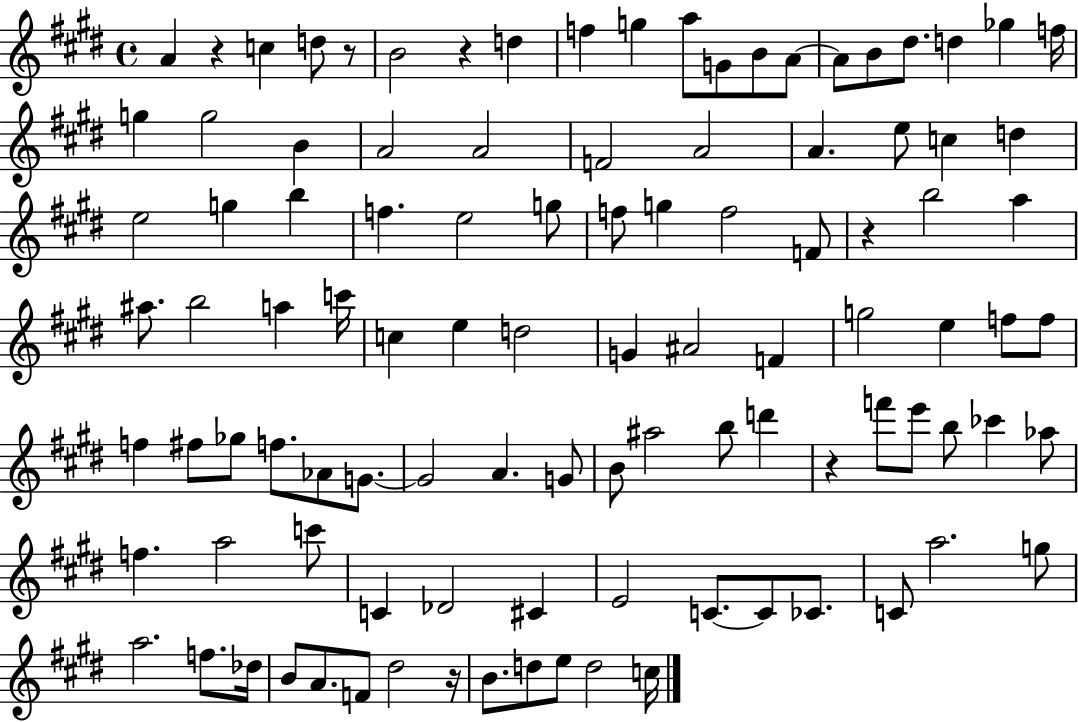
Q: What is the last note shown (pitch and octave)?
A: C5